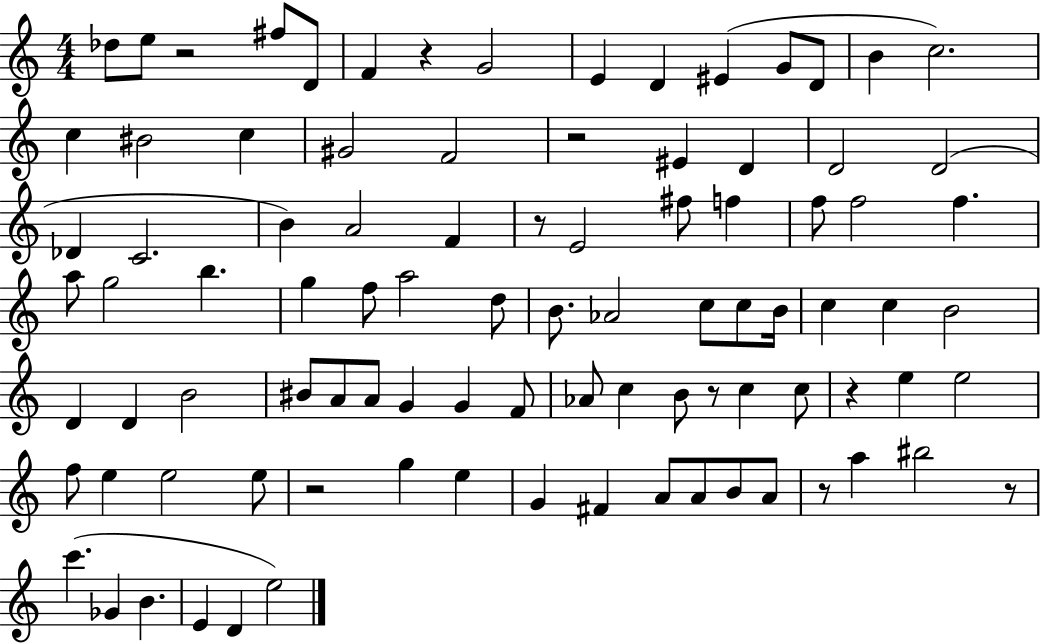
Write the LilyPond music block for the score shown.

{
  \clef treble
  \numericTimeSignature
  \time 4/4
  \key c \major
  des''8 e''8 r2 fis''8 d'8 | f'4 r4 g'2 | e'4 d'4 eis'4( g'8 d'8 | b'4 c''2.) | \break c''4 bis'2 c''4 | gis'2 f'2 | r2 eis'4 d'4 | d'2 d'2( | \break des'4 c'2. | b'4) a'2 f'4 | r8 e'2 fis''8 f''4 | f''8 f''2 f''4. | \break a''8 g''2 b''4. | g''4 f''8 a''2 d''8 | b'8. aes'2 c''8 c''8 b'16 | c''4 c''4 b'2 | \break d'4 d'4 b'2 | bis'8 a'8 a'8 g'4 g'4 f'8 | aes'8 c''4 b'8 r8 c''4 c''8 | r4 e''4 e''2 | \break f''8 e''4 e''2 e''8 | r2 g''4 e''4 | g'4 fis'4 a'8 a'8 b'8 a'8 | r8 a''4 bis''2 r8 | \break c'''4.( ges'4 b'4. | e'4 d'4 e''2) | \bar "|."
}